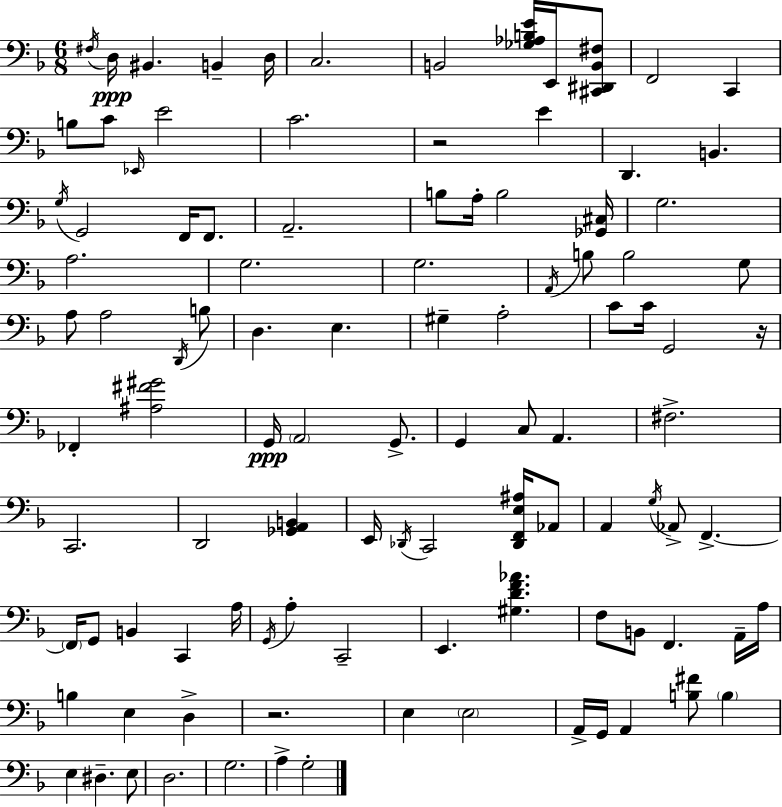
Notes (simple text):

{F#3/s} D3/s B#2/q. B2/q D3/s C3/h. B2/h [Gb3,Ab3,B3,E4]/s E2/s [C#2,D#2,B2,F#3]/e F2/h C2/q B3/e C4/e {Eb2/s} E4/h C4/h. R/h E4/q D2/q. B2/q. {G3/s} G2/h F2/s F2/e. A2/h. B3/e A3/s B3/h [Gb2,C#3]/s G3/h. A3/h. G3/h. G3/h. {A2/s} B3/e B3/h G3/e A3/e A3/h {D2/s} B3/e D3/q. E3/q. G#3/q A3/h C4/e C4/s G2/h R/s Fb2/q [A#3,F#4,G#4]/h G2/s A2/h G2/e. G2/q C3/e A2/q. F#3/h. C2/h. D2/h [Gb2,A2,B2]/q E2/s {Db2/s} C2/h [Db2,F2,E3,A#3]/s Ab2/e A2/q {G3/s} Ab2/e F2/q. F2/s G2/e B2/q C2/q A3/s {G2/s} A3/q C2/h E2/q. [G#3,D4,F4,Ab4]/q. F3/e B2/e F2/q. A2/s A3/s B3/q E3/q D3/q R/h. E3/q E3/h A2/s G2/s A2/q [B3,F#4]/e B3/q E3/q D#3/q. E3/e D3/h. G3/h. A3/q G3/h